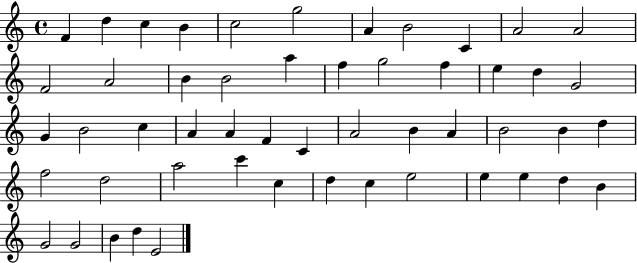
{
  \clef treble
  \time 4/4
  \defaultTimeSignature
  \key c \major
  f'4 d''4 c''4 b'4 | c''2 g''2 | a'4 b'2 c'4 | a'2 a'2 | \break f'2 a'2 | b'4 b'2 a''4 | f''4 g''2 f''4 | e''4 d''4 g'2 | \break g'4 b'2 c''4 | a'4 a'4 f'4 c'4 | a'2 b'4 a'4 | b'2 b'4 d''4 | \break f''2 d''2 | a''2 c'''4 c''4 | d''4 c''4 e''2 | e''4 e''4 d''4 b'4 | \break g'2 g'2 | b'4 d''4 e'2 | \bar "|."
}